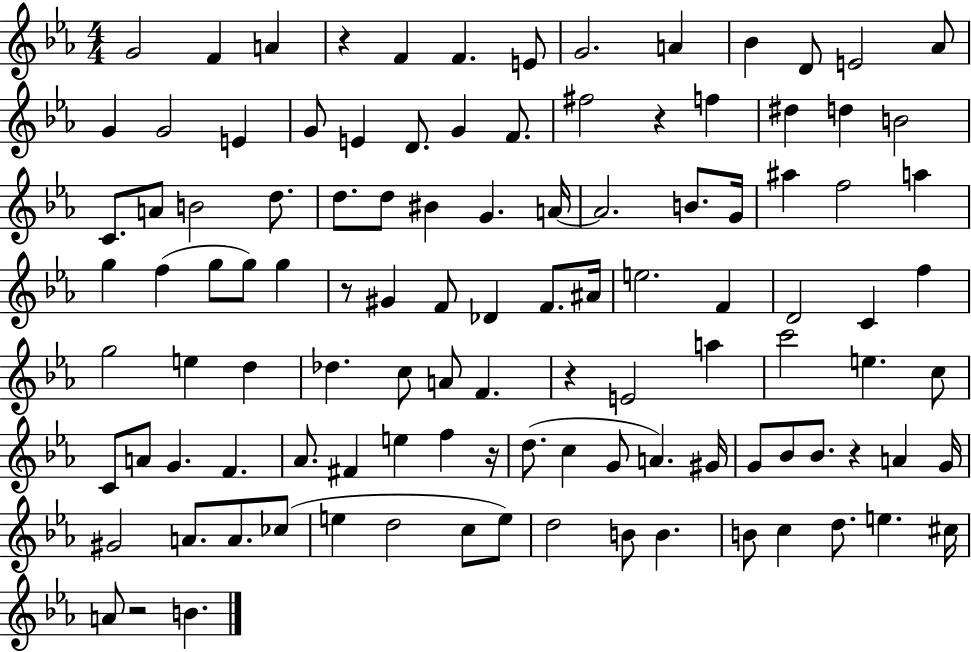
G4/h F4/q A4/q R/q F4/q F4/q. E4/e G4/h. A4/q Bb4/q D4/e E4/h Ab4/e G4/q G4/h E4/q G4/e E4/q D4/e. G4/q F4/e. F#5/h R/q F5/q D#5/q D5/q B4/h C4/e. A4/e B4/h D5/e. D5/e. D5/e B#4/q G4/q. A4/s A4/h. B4/e. G4/s A#5/q F5/h A5/q G5/q F5/q G5/e G5/e G5/q R/e G#4/q F4/e Db4/q F4/e. A#4/s E5/h. F4/q D4/h C4/q F5/q G5/h E5/q D5/q Db5/q. C5/e A4/e F4/q. R/q E4/h A5/q C6/h E5/q. C5/e C4/e A4/e G4/q. F4/q. Ab4/e. F#4/q E5/q F5/q R/s D5/e. C5/q G4/e A4/q. G#4/s G4/e Bb4/e Bb4/e. R/q A4/q G4/s G#4/h A4/e. A4/e. Cb5/e E5/q D5/h C5/e E5/e D5/h B4/e B4/q. B4/e C5/q D5/e. E5/q. C#5/s A4/e R/h B4/q.